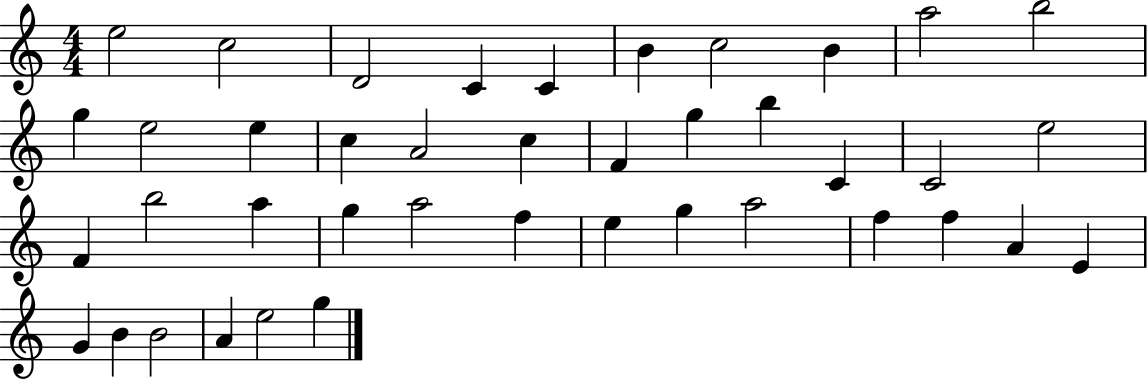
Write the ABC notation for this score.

X:1
T:
M:4/4
L:1/8
K:C
e4 c4 | D4 C2 C2 | B2 c4 B2 | a4 b4 |
g2 e4 e2 | c2 A4 c2 | F2 g2 b2 C2 | C4 e4 |
F2 b4 a2 | g2 a4 f2 | e2 g2 a4 | f2 f2 A2 E2 |
G2 B2 B4 | A2 e4 g2 |]